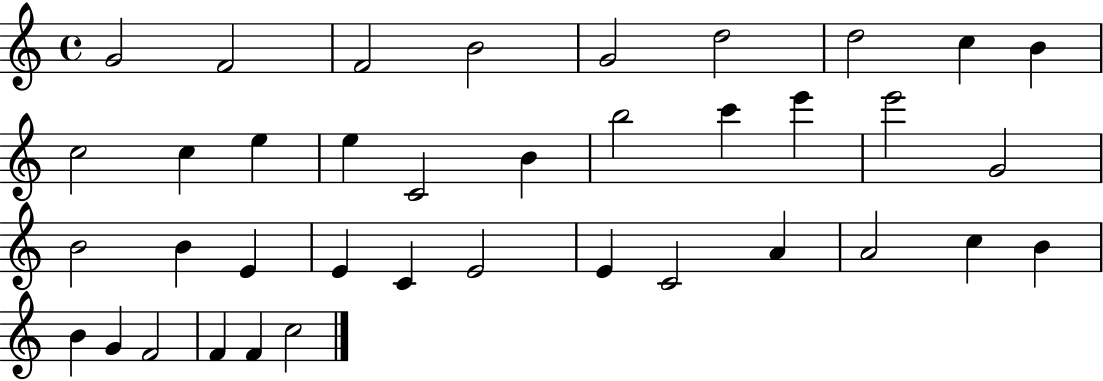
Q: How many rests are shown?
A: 0